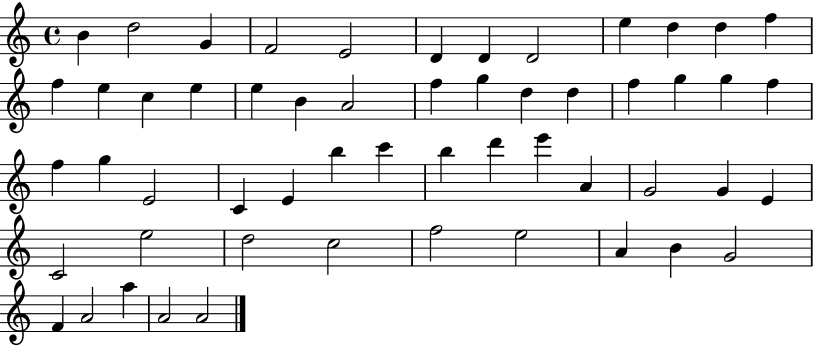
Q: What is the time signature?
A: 4/4